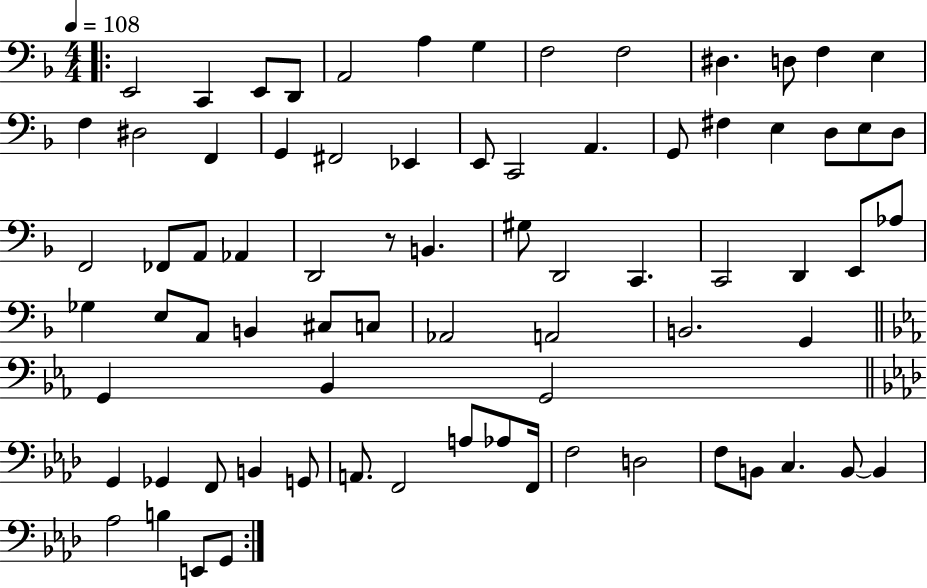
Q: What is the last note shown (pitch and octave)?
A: G2